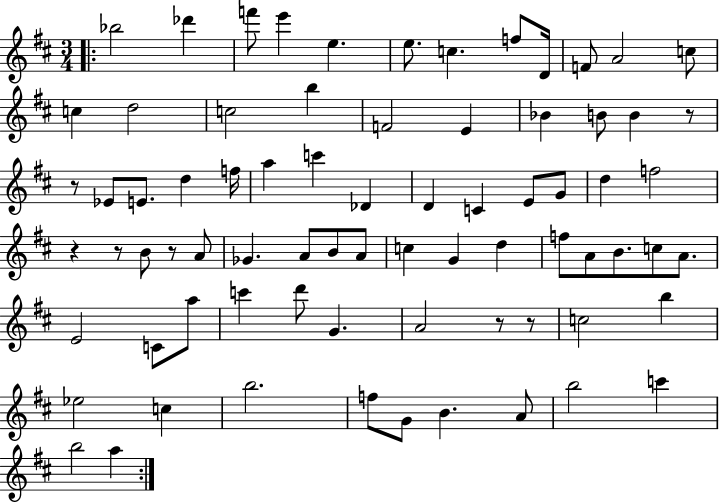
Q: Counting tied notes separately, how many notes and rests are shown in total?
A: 75